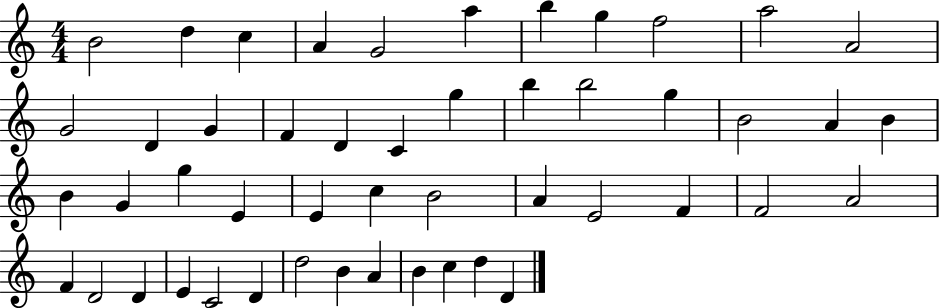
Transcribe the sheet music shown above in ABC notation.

X:1
T:
M:4/4
L:1/8
K:C
B4 d2 c2 | A2 G4 a2 | b2 g2 f4 | a4 A4 |
G4 D2 G2 | F2 D2 C2 g2 | b2 b4 g2 | B4 A2 B2 |
B2 G2 g2 E2 | E2 c2 B4 | A2 E4 F2 | F4 A4 |
F2 D4 D2 | E2 C4 D2 | d4 B2 A2 | B2 c2 d2 D2 |]